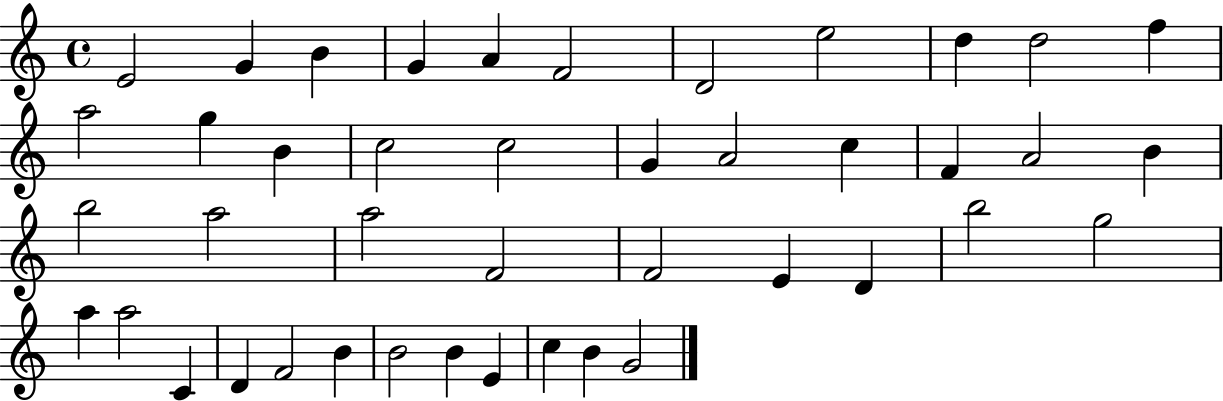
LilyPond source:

{
  \clef treble
  \time 4/4
  \defaultTimeSignature
  \key c \major
  e'2 g'4 b'4 | g'4 a'4 f'2 | d'2 e''2 | d''4 d''2 f''4 | \break a''2 g''4 b'4 | c''2 c''2 | g'4 a'2 c''4 | f'4 a'2 b'4 | \break b''2 a''2 | a''2 f'2 | f'2 e'4 d'4 | b''2 g''2 | \break a''4 a''2 c'4 | d'4 f'2 b'4 | b'2 b'4 e'4 | c''4 b'4 g'2 | \break \bar "|."
}